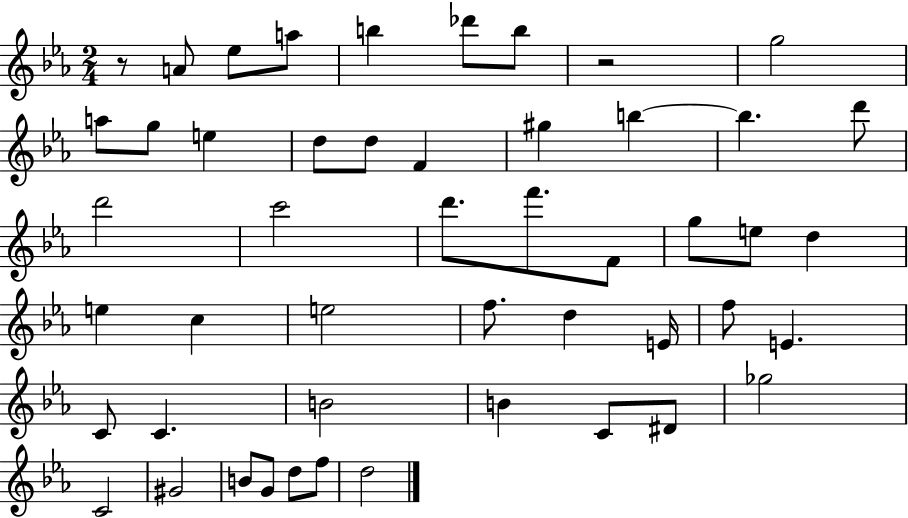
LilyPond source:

{
  \clef treble
  \numericTimeSignature
  \time 2/4
  \key ees \major
  r8 a'8 ees''8 a''8 | b''4 des'''8 b''8 | r2 | g''2 | \break a''8 g''8 e''4 | d''8 d''8 f'4 | gis''4 b''4~ | b''4. d'''8 | \break d'''2 | c'''2 | d'''8. f'''8. f'8 | g''8 e''8 d''4 | \break e''4 c''4 | e''2 | f''8. d''4 e'16 | f''8 e'4. | \break c'8 c'4. | b'2 | b'4 c'8 dis'8 | ges''2 | \break c'2 | gis'2 | b'8 g'8 d''8 f''8 | d''2 | \break \bar "|."
}